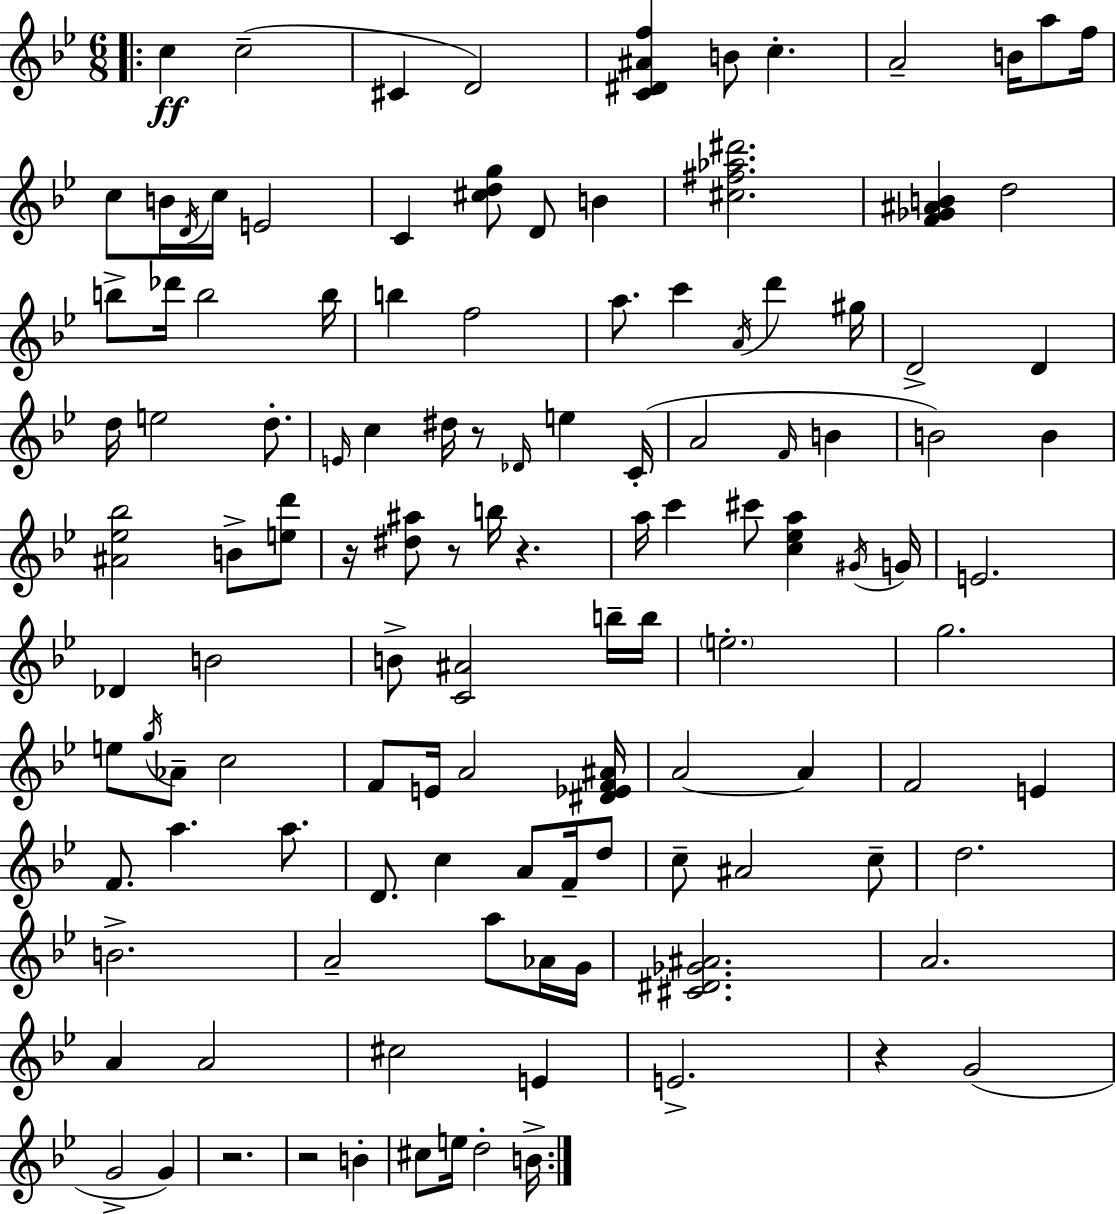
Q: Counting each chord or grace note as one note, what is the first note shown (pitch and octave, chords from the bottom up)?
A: C5